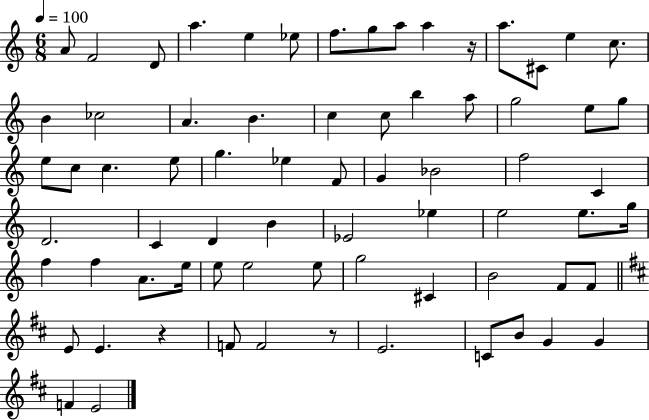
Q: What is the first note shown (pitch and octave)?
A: A4